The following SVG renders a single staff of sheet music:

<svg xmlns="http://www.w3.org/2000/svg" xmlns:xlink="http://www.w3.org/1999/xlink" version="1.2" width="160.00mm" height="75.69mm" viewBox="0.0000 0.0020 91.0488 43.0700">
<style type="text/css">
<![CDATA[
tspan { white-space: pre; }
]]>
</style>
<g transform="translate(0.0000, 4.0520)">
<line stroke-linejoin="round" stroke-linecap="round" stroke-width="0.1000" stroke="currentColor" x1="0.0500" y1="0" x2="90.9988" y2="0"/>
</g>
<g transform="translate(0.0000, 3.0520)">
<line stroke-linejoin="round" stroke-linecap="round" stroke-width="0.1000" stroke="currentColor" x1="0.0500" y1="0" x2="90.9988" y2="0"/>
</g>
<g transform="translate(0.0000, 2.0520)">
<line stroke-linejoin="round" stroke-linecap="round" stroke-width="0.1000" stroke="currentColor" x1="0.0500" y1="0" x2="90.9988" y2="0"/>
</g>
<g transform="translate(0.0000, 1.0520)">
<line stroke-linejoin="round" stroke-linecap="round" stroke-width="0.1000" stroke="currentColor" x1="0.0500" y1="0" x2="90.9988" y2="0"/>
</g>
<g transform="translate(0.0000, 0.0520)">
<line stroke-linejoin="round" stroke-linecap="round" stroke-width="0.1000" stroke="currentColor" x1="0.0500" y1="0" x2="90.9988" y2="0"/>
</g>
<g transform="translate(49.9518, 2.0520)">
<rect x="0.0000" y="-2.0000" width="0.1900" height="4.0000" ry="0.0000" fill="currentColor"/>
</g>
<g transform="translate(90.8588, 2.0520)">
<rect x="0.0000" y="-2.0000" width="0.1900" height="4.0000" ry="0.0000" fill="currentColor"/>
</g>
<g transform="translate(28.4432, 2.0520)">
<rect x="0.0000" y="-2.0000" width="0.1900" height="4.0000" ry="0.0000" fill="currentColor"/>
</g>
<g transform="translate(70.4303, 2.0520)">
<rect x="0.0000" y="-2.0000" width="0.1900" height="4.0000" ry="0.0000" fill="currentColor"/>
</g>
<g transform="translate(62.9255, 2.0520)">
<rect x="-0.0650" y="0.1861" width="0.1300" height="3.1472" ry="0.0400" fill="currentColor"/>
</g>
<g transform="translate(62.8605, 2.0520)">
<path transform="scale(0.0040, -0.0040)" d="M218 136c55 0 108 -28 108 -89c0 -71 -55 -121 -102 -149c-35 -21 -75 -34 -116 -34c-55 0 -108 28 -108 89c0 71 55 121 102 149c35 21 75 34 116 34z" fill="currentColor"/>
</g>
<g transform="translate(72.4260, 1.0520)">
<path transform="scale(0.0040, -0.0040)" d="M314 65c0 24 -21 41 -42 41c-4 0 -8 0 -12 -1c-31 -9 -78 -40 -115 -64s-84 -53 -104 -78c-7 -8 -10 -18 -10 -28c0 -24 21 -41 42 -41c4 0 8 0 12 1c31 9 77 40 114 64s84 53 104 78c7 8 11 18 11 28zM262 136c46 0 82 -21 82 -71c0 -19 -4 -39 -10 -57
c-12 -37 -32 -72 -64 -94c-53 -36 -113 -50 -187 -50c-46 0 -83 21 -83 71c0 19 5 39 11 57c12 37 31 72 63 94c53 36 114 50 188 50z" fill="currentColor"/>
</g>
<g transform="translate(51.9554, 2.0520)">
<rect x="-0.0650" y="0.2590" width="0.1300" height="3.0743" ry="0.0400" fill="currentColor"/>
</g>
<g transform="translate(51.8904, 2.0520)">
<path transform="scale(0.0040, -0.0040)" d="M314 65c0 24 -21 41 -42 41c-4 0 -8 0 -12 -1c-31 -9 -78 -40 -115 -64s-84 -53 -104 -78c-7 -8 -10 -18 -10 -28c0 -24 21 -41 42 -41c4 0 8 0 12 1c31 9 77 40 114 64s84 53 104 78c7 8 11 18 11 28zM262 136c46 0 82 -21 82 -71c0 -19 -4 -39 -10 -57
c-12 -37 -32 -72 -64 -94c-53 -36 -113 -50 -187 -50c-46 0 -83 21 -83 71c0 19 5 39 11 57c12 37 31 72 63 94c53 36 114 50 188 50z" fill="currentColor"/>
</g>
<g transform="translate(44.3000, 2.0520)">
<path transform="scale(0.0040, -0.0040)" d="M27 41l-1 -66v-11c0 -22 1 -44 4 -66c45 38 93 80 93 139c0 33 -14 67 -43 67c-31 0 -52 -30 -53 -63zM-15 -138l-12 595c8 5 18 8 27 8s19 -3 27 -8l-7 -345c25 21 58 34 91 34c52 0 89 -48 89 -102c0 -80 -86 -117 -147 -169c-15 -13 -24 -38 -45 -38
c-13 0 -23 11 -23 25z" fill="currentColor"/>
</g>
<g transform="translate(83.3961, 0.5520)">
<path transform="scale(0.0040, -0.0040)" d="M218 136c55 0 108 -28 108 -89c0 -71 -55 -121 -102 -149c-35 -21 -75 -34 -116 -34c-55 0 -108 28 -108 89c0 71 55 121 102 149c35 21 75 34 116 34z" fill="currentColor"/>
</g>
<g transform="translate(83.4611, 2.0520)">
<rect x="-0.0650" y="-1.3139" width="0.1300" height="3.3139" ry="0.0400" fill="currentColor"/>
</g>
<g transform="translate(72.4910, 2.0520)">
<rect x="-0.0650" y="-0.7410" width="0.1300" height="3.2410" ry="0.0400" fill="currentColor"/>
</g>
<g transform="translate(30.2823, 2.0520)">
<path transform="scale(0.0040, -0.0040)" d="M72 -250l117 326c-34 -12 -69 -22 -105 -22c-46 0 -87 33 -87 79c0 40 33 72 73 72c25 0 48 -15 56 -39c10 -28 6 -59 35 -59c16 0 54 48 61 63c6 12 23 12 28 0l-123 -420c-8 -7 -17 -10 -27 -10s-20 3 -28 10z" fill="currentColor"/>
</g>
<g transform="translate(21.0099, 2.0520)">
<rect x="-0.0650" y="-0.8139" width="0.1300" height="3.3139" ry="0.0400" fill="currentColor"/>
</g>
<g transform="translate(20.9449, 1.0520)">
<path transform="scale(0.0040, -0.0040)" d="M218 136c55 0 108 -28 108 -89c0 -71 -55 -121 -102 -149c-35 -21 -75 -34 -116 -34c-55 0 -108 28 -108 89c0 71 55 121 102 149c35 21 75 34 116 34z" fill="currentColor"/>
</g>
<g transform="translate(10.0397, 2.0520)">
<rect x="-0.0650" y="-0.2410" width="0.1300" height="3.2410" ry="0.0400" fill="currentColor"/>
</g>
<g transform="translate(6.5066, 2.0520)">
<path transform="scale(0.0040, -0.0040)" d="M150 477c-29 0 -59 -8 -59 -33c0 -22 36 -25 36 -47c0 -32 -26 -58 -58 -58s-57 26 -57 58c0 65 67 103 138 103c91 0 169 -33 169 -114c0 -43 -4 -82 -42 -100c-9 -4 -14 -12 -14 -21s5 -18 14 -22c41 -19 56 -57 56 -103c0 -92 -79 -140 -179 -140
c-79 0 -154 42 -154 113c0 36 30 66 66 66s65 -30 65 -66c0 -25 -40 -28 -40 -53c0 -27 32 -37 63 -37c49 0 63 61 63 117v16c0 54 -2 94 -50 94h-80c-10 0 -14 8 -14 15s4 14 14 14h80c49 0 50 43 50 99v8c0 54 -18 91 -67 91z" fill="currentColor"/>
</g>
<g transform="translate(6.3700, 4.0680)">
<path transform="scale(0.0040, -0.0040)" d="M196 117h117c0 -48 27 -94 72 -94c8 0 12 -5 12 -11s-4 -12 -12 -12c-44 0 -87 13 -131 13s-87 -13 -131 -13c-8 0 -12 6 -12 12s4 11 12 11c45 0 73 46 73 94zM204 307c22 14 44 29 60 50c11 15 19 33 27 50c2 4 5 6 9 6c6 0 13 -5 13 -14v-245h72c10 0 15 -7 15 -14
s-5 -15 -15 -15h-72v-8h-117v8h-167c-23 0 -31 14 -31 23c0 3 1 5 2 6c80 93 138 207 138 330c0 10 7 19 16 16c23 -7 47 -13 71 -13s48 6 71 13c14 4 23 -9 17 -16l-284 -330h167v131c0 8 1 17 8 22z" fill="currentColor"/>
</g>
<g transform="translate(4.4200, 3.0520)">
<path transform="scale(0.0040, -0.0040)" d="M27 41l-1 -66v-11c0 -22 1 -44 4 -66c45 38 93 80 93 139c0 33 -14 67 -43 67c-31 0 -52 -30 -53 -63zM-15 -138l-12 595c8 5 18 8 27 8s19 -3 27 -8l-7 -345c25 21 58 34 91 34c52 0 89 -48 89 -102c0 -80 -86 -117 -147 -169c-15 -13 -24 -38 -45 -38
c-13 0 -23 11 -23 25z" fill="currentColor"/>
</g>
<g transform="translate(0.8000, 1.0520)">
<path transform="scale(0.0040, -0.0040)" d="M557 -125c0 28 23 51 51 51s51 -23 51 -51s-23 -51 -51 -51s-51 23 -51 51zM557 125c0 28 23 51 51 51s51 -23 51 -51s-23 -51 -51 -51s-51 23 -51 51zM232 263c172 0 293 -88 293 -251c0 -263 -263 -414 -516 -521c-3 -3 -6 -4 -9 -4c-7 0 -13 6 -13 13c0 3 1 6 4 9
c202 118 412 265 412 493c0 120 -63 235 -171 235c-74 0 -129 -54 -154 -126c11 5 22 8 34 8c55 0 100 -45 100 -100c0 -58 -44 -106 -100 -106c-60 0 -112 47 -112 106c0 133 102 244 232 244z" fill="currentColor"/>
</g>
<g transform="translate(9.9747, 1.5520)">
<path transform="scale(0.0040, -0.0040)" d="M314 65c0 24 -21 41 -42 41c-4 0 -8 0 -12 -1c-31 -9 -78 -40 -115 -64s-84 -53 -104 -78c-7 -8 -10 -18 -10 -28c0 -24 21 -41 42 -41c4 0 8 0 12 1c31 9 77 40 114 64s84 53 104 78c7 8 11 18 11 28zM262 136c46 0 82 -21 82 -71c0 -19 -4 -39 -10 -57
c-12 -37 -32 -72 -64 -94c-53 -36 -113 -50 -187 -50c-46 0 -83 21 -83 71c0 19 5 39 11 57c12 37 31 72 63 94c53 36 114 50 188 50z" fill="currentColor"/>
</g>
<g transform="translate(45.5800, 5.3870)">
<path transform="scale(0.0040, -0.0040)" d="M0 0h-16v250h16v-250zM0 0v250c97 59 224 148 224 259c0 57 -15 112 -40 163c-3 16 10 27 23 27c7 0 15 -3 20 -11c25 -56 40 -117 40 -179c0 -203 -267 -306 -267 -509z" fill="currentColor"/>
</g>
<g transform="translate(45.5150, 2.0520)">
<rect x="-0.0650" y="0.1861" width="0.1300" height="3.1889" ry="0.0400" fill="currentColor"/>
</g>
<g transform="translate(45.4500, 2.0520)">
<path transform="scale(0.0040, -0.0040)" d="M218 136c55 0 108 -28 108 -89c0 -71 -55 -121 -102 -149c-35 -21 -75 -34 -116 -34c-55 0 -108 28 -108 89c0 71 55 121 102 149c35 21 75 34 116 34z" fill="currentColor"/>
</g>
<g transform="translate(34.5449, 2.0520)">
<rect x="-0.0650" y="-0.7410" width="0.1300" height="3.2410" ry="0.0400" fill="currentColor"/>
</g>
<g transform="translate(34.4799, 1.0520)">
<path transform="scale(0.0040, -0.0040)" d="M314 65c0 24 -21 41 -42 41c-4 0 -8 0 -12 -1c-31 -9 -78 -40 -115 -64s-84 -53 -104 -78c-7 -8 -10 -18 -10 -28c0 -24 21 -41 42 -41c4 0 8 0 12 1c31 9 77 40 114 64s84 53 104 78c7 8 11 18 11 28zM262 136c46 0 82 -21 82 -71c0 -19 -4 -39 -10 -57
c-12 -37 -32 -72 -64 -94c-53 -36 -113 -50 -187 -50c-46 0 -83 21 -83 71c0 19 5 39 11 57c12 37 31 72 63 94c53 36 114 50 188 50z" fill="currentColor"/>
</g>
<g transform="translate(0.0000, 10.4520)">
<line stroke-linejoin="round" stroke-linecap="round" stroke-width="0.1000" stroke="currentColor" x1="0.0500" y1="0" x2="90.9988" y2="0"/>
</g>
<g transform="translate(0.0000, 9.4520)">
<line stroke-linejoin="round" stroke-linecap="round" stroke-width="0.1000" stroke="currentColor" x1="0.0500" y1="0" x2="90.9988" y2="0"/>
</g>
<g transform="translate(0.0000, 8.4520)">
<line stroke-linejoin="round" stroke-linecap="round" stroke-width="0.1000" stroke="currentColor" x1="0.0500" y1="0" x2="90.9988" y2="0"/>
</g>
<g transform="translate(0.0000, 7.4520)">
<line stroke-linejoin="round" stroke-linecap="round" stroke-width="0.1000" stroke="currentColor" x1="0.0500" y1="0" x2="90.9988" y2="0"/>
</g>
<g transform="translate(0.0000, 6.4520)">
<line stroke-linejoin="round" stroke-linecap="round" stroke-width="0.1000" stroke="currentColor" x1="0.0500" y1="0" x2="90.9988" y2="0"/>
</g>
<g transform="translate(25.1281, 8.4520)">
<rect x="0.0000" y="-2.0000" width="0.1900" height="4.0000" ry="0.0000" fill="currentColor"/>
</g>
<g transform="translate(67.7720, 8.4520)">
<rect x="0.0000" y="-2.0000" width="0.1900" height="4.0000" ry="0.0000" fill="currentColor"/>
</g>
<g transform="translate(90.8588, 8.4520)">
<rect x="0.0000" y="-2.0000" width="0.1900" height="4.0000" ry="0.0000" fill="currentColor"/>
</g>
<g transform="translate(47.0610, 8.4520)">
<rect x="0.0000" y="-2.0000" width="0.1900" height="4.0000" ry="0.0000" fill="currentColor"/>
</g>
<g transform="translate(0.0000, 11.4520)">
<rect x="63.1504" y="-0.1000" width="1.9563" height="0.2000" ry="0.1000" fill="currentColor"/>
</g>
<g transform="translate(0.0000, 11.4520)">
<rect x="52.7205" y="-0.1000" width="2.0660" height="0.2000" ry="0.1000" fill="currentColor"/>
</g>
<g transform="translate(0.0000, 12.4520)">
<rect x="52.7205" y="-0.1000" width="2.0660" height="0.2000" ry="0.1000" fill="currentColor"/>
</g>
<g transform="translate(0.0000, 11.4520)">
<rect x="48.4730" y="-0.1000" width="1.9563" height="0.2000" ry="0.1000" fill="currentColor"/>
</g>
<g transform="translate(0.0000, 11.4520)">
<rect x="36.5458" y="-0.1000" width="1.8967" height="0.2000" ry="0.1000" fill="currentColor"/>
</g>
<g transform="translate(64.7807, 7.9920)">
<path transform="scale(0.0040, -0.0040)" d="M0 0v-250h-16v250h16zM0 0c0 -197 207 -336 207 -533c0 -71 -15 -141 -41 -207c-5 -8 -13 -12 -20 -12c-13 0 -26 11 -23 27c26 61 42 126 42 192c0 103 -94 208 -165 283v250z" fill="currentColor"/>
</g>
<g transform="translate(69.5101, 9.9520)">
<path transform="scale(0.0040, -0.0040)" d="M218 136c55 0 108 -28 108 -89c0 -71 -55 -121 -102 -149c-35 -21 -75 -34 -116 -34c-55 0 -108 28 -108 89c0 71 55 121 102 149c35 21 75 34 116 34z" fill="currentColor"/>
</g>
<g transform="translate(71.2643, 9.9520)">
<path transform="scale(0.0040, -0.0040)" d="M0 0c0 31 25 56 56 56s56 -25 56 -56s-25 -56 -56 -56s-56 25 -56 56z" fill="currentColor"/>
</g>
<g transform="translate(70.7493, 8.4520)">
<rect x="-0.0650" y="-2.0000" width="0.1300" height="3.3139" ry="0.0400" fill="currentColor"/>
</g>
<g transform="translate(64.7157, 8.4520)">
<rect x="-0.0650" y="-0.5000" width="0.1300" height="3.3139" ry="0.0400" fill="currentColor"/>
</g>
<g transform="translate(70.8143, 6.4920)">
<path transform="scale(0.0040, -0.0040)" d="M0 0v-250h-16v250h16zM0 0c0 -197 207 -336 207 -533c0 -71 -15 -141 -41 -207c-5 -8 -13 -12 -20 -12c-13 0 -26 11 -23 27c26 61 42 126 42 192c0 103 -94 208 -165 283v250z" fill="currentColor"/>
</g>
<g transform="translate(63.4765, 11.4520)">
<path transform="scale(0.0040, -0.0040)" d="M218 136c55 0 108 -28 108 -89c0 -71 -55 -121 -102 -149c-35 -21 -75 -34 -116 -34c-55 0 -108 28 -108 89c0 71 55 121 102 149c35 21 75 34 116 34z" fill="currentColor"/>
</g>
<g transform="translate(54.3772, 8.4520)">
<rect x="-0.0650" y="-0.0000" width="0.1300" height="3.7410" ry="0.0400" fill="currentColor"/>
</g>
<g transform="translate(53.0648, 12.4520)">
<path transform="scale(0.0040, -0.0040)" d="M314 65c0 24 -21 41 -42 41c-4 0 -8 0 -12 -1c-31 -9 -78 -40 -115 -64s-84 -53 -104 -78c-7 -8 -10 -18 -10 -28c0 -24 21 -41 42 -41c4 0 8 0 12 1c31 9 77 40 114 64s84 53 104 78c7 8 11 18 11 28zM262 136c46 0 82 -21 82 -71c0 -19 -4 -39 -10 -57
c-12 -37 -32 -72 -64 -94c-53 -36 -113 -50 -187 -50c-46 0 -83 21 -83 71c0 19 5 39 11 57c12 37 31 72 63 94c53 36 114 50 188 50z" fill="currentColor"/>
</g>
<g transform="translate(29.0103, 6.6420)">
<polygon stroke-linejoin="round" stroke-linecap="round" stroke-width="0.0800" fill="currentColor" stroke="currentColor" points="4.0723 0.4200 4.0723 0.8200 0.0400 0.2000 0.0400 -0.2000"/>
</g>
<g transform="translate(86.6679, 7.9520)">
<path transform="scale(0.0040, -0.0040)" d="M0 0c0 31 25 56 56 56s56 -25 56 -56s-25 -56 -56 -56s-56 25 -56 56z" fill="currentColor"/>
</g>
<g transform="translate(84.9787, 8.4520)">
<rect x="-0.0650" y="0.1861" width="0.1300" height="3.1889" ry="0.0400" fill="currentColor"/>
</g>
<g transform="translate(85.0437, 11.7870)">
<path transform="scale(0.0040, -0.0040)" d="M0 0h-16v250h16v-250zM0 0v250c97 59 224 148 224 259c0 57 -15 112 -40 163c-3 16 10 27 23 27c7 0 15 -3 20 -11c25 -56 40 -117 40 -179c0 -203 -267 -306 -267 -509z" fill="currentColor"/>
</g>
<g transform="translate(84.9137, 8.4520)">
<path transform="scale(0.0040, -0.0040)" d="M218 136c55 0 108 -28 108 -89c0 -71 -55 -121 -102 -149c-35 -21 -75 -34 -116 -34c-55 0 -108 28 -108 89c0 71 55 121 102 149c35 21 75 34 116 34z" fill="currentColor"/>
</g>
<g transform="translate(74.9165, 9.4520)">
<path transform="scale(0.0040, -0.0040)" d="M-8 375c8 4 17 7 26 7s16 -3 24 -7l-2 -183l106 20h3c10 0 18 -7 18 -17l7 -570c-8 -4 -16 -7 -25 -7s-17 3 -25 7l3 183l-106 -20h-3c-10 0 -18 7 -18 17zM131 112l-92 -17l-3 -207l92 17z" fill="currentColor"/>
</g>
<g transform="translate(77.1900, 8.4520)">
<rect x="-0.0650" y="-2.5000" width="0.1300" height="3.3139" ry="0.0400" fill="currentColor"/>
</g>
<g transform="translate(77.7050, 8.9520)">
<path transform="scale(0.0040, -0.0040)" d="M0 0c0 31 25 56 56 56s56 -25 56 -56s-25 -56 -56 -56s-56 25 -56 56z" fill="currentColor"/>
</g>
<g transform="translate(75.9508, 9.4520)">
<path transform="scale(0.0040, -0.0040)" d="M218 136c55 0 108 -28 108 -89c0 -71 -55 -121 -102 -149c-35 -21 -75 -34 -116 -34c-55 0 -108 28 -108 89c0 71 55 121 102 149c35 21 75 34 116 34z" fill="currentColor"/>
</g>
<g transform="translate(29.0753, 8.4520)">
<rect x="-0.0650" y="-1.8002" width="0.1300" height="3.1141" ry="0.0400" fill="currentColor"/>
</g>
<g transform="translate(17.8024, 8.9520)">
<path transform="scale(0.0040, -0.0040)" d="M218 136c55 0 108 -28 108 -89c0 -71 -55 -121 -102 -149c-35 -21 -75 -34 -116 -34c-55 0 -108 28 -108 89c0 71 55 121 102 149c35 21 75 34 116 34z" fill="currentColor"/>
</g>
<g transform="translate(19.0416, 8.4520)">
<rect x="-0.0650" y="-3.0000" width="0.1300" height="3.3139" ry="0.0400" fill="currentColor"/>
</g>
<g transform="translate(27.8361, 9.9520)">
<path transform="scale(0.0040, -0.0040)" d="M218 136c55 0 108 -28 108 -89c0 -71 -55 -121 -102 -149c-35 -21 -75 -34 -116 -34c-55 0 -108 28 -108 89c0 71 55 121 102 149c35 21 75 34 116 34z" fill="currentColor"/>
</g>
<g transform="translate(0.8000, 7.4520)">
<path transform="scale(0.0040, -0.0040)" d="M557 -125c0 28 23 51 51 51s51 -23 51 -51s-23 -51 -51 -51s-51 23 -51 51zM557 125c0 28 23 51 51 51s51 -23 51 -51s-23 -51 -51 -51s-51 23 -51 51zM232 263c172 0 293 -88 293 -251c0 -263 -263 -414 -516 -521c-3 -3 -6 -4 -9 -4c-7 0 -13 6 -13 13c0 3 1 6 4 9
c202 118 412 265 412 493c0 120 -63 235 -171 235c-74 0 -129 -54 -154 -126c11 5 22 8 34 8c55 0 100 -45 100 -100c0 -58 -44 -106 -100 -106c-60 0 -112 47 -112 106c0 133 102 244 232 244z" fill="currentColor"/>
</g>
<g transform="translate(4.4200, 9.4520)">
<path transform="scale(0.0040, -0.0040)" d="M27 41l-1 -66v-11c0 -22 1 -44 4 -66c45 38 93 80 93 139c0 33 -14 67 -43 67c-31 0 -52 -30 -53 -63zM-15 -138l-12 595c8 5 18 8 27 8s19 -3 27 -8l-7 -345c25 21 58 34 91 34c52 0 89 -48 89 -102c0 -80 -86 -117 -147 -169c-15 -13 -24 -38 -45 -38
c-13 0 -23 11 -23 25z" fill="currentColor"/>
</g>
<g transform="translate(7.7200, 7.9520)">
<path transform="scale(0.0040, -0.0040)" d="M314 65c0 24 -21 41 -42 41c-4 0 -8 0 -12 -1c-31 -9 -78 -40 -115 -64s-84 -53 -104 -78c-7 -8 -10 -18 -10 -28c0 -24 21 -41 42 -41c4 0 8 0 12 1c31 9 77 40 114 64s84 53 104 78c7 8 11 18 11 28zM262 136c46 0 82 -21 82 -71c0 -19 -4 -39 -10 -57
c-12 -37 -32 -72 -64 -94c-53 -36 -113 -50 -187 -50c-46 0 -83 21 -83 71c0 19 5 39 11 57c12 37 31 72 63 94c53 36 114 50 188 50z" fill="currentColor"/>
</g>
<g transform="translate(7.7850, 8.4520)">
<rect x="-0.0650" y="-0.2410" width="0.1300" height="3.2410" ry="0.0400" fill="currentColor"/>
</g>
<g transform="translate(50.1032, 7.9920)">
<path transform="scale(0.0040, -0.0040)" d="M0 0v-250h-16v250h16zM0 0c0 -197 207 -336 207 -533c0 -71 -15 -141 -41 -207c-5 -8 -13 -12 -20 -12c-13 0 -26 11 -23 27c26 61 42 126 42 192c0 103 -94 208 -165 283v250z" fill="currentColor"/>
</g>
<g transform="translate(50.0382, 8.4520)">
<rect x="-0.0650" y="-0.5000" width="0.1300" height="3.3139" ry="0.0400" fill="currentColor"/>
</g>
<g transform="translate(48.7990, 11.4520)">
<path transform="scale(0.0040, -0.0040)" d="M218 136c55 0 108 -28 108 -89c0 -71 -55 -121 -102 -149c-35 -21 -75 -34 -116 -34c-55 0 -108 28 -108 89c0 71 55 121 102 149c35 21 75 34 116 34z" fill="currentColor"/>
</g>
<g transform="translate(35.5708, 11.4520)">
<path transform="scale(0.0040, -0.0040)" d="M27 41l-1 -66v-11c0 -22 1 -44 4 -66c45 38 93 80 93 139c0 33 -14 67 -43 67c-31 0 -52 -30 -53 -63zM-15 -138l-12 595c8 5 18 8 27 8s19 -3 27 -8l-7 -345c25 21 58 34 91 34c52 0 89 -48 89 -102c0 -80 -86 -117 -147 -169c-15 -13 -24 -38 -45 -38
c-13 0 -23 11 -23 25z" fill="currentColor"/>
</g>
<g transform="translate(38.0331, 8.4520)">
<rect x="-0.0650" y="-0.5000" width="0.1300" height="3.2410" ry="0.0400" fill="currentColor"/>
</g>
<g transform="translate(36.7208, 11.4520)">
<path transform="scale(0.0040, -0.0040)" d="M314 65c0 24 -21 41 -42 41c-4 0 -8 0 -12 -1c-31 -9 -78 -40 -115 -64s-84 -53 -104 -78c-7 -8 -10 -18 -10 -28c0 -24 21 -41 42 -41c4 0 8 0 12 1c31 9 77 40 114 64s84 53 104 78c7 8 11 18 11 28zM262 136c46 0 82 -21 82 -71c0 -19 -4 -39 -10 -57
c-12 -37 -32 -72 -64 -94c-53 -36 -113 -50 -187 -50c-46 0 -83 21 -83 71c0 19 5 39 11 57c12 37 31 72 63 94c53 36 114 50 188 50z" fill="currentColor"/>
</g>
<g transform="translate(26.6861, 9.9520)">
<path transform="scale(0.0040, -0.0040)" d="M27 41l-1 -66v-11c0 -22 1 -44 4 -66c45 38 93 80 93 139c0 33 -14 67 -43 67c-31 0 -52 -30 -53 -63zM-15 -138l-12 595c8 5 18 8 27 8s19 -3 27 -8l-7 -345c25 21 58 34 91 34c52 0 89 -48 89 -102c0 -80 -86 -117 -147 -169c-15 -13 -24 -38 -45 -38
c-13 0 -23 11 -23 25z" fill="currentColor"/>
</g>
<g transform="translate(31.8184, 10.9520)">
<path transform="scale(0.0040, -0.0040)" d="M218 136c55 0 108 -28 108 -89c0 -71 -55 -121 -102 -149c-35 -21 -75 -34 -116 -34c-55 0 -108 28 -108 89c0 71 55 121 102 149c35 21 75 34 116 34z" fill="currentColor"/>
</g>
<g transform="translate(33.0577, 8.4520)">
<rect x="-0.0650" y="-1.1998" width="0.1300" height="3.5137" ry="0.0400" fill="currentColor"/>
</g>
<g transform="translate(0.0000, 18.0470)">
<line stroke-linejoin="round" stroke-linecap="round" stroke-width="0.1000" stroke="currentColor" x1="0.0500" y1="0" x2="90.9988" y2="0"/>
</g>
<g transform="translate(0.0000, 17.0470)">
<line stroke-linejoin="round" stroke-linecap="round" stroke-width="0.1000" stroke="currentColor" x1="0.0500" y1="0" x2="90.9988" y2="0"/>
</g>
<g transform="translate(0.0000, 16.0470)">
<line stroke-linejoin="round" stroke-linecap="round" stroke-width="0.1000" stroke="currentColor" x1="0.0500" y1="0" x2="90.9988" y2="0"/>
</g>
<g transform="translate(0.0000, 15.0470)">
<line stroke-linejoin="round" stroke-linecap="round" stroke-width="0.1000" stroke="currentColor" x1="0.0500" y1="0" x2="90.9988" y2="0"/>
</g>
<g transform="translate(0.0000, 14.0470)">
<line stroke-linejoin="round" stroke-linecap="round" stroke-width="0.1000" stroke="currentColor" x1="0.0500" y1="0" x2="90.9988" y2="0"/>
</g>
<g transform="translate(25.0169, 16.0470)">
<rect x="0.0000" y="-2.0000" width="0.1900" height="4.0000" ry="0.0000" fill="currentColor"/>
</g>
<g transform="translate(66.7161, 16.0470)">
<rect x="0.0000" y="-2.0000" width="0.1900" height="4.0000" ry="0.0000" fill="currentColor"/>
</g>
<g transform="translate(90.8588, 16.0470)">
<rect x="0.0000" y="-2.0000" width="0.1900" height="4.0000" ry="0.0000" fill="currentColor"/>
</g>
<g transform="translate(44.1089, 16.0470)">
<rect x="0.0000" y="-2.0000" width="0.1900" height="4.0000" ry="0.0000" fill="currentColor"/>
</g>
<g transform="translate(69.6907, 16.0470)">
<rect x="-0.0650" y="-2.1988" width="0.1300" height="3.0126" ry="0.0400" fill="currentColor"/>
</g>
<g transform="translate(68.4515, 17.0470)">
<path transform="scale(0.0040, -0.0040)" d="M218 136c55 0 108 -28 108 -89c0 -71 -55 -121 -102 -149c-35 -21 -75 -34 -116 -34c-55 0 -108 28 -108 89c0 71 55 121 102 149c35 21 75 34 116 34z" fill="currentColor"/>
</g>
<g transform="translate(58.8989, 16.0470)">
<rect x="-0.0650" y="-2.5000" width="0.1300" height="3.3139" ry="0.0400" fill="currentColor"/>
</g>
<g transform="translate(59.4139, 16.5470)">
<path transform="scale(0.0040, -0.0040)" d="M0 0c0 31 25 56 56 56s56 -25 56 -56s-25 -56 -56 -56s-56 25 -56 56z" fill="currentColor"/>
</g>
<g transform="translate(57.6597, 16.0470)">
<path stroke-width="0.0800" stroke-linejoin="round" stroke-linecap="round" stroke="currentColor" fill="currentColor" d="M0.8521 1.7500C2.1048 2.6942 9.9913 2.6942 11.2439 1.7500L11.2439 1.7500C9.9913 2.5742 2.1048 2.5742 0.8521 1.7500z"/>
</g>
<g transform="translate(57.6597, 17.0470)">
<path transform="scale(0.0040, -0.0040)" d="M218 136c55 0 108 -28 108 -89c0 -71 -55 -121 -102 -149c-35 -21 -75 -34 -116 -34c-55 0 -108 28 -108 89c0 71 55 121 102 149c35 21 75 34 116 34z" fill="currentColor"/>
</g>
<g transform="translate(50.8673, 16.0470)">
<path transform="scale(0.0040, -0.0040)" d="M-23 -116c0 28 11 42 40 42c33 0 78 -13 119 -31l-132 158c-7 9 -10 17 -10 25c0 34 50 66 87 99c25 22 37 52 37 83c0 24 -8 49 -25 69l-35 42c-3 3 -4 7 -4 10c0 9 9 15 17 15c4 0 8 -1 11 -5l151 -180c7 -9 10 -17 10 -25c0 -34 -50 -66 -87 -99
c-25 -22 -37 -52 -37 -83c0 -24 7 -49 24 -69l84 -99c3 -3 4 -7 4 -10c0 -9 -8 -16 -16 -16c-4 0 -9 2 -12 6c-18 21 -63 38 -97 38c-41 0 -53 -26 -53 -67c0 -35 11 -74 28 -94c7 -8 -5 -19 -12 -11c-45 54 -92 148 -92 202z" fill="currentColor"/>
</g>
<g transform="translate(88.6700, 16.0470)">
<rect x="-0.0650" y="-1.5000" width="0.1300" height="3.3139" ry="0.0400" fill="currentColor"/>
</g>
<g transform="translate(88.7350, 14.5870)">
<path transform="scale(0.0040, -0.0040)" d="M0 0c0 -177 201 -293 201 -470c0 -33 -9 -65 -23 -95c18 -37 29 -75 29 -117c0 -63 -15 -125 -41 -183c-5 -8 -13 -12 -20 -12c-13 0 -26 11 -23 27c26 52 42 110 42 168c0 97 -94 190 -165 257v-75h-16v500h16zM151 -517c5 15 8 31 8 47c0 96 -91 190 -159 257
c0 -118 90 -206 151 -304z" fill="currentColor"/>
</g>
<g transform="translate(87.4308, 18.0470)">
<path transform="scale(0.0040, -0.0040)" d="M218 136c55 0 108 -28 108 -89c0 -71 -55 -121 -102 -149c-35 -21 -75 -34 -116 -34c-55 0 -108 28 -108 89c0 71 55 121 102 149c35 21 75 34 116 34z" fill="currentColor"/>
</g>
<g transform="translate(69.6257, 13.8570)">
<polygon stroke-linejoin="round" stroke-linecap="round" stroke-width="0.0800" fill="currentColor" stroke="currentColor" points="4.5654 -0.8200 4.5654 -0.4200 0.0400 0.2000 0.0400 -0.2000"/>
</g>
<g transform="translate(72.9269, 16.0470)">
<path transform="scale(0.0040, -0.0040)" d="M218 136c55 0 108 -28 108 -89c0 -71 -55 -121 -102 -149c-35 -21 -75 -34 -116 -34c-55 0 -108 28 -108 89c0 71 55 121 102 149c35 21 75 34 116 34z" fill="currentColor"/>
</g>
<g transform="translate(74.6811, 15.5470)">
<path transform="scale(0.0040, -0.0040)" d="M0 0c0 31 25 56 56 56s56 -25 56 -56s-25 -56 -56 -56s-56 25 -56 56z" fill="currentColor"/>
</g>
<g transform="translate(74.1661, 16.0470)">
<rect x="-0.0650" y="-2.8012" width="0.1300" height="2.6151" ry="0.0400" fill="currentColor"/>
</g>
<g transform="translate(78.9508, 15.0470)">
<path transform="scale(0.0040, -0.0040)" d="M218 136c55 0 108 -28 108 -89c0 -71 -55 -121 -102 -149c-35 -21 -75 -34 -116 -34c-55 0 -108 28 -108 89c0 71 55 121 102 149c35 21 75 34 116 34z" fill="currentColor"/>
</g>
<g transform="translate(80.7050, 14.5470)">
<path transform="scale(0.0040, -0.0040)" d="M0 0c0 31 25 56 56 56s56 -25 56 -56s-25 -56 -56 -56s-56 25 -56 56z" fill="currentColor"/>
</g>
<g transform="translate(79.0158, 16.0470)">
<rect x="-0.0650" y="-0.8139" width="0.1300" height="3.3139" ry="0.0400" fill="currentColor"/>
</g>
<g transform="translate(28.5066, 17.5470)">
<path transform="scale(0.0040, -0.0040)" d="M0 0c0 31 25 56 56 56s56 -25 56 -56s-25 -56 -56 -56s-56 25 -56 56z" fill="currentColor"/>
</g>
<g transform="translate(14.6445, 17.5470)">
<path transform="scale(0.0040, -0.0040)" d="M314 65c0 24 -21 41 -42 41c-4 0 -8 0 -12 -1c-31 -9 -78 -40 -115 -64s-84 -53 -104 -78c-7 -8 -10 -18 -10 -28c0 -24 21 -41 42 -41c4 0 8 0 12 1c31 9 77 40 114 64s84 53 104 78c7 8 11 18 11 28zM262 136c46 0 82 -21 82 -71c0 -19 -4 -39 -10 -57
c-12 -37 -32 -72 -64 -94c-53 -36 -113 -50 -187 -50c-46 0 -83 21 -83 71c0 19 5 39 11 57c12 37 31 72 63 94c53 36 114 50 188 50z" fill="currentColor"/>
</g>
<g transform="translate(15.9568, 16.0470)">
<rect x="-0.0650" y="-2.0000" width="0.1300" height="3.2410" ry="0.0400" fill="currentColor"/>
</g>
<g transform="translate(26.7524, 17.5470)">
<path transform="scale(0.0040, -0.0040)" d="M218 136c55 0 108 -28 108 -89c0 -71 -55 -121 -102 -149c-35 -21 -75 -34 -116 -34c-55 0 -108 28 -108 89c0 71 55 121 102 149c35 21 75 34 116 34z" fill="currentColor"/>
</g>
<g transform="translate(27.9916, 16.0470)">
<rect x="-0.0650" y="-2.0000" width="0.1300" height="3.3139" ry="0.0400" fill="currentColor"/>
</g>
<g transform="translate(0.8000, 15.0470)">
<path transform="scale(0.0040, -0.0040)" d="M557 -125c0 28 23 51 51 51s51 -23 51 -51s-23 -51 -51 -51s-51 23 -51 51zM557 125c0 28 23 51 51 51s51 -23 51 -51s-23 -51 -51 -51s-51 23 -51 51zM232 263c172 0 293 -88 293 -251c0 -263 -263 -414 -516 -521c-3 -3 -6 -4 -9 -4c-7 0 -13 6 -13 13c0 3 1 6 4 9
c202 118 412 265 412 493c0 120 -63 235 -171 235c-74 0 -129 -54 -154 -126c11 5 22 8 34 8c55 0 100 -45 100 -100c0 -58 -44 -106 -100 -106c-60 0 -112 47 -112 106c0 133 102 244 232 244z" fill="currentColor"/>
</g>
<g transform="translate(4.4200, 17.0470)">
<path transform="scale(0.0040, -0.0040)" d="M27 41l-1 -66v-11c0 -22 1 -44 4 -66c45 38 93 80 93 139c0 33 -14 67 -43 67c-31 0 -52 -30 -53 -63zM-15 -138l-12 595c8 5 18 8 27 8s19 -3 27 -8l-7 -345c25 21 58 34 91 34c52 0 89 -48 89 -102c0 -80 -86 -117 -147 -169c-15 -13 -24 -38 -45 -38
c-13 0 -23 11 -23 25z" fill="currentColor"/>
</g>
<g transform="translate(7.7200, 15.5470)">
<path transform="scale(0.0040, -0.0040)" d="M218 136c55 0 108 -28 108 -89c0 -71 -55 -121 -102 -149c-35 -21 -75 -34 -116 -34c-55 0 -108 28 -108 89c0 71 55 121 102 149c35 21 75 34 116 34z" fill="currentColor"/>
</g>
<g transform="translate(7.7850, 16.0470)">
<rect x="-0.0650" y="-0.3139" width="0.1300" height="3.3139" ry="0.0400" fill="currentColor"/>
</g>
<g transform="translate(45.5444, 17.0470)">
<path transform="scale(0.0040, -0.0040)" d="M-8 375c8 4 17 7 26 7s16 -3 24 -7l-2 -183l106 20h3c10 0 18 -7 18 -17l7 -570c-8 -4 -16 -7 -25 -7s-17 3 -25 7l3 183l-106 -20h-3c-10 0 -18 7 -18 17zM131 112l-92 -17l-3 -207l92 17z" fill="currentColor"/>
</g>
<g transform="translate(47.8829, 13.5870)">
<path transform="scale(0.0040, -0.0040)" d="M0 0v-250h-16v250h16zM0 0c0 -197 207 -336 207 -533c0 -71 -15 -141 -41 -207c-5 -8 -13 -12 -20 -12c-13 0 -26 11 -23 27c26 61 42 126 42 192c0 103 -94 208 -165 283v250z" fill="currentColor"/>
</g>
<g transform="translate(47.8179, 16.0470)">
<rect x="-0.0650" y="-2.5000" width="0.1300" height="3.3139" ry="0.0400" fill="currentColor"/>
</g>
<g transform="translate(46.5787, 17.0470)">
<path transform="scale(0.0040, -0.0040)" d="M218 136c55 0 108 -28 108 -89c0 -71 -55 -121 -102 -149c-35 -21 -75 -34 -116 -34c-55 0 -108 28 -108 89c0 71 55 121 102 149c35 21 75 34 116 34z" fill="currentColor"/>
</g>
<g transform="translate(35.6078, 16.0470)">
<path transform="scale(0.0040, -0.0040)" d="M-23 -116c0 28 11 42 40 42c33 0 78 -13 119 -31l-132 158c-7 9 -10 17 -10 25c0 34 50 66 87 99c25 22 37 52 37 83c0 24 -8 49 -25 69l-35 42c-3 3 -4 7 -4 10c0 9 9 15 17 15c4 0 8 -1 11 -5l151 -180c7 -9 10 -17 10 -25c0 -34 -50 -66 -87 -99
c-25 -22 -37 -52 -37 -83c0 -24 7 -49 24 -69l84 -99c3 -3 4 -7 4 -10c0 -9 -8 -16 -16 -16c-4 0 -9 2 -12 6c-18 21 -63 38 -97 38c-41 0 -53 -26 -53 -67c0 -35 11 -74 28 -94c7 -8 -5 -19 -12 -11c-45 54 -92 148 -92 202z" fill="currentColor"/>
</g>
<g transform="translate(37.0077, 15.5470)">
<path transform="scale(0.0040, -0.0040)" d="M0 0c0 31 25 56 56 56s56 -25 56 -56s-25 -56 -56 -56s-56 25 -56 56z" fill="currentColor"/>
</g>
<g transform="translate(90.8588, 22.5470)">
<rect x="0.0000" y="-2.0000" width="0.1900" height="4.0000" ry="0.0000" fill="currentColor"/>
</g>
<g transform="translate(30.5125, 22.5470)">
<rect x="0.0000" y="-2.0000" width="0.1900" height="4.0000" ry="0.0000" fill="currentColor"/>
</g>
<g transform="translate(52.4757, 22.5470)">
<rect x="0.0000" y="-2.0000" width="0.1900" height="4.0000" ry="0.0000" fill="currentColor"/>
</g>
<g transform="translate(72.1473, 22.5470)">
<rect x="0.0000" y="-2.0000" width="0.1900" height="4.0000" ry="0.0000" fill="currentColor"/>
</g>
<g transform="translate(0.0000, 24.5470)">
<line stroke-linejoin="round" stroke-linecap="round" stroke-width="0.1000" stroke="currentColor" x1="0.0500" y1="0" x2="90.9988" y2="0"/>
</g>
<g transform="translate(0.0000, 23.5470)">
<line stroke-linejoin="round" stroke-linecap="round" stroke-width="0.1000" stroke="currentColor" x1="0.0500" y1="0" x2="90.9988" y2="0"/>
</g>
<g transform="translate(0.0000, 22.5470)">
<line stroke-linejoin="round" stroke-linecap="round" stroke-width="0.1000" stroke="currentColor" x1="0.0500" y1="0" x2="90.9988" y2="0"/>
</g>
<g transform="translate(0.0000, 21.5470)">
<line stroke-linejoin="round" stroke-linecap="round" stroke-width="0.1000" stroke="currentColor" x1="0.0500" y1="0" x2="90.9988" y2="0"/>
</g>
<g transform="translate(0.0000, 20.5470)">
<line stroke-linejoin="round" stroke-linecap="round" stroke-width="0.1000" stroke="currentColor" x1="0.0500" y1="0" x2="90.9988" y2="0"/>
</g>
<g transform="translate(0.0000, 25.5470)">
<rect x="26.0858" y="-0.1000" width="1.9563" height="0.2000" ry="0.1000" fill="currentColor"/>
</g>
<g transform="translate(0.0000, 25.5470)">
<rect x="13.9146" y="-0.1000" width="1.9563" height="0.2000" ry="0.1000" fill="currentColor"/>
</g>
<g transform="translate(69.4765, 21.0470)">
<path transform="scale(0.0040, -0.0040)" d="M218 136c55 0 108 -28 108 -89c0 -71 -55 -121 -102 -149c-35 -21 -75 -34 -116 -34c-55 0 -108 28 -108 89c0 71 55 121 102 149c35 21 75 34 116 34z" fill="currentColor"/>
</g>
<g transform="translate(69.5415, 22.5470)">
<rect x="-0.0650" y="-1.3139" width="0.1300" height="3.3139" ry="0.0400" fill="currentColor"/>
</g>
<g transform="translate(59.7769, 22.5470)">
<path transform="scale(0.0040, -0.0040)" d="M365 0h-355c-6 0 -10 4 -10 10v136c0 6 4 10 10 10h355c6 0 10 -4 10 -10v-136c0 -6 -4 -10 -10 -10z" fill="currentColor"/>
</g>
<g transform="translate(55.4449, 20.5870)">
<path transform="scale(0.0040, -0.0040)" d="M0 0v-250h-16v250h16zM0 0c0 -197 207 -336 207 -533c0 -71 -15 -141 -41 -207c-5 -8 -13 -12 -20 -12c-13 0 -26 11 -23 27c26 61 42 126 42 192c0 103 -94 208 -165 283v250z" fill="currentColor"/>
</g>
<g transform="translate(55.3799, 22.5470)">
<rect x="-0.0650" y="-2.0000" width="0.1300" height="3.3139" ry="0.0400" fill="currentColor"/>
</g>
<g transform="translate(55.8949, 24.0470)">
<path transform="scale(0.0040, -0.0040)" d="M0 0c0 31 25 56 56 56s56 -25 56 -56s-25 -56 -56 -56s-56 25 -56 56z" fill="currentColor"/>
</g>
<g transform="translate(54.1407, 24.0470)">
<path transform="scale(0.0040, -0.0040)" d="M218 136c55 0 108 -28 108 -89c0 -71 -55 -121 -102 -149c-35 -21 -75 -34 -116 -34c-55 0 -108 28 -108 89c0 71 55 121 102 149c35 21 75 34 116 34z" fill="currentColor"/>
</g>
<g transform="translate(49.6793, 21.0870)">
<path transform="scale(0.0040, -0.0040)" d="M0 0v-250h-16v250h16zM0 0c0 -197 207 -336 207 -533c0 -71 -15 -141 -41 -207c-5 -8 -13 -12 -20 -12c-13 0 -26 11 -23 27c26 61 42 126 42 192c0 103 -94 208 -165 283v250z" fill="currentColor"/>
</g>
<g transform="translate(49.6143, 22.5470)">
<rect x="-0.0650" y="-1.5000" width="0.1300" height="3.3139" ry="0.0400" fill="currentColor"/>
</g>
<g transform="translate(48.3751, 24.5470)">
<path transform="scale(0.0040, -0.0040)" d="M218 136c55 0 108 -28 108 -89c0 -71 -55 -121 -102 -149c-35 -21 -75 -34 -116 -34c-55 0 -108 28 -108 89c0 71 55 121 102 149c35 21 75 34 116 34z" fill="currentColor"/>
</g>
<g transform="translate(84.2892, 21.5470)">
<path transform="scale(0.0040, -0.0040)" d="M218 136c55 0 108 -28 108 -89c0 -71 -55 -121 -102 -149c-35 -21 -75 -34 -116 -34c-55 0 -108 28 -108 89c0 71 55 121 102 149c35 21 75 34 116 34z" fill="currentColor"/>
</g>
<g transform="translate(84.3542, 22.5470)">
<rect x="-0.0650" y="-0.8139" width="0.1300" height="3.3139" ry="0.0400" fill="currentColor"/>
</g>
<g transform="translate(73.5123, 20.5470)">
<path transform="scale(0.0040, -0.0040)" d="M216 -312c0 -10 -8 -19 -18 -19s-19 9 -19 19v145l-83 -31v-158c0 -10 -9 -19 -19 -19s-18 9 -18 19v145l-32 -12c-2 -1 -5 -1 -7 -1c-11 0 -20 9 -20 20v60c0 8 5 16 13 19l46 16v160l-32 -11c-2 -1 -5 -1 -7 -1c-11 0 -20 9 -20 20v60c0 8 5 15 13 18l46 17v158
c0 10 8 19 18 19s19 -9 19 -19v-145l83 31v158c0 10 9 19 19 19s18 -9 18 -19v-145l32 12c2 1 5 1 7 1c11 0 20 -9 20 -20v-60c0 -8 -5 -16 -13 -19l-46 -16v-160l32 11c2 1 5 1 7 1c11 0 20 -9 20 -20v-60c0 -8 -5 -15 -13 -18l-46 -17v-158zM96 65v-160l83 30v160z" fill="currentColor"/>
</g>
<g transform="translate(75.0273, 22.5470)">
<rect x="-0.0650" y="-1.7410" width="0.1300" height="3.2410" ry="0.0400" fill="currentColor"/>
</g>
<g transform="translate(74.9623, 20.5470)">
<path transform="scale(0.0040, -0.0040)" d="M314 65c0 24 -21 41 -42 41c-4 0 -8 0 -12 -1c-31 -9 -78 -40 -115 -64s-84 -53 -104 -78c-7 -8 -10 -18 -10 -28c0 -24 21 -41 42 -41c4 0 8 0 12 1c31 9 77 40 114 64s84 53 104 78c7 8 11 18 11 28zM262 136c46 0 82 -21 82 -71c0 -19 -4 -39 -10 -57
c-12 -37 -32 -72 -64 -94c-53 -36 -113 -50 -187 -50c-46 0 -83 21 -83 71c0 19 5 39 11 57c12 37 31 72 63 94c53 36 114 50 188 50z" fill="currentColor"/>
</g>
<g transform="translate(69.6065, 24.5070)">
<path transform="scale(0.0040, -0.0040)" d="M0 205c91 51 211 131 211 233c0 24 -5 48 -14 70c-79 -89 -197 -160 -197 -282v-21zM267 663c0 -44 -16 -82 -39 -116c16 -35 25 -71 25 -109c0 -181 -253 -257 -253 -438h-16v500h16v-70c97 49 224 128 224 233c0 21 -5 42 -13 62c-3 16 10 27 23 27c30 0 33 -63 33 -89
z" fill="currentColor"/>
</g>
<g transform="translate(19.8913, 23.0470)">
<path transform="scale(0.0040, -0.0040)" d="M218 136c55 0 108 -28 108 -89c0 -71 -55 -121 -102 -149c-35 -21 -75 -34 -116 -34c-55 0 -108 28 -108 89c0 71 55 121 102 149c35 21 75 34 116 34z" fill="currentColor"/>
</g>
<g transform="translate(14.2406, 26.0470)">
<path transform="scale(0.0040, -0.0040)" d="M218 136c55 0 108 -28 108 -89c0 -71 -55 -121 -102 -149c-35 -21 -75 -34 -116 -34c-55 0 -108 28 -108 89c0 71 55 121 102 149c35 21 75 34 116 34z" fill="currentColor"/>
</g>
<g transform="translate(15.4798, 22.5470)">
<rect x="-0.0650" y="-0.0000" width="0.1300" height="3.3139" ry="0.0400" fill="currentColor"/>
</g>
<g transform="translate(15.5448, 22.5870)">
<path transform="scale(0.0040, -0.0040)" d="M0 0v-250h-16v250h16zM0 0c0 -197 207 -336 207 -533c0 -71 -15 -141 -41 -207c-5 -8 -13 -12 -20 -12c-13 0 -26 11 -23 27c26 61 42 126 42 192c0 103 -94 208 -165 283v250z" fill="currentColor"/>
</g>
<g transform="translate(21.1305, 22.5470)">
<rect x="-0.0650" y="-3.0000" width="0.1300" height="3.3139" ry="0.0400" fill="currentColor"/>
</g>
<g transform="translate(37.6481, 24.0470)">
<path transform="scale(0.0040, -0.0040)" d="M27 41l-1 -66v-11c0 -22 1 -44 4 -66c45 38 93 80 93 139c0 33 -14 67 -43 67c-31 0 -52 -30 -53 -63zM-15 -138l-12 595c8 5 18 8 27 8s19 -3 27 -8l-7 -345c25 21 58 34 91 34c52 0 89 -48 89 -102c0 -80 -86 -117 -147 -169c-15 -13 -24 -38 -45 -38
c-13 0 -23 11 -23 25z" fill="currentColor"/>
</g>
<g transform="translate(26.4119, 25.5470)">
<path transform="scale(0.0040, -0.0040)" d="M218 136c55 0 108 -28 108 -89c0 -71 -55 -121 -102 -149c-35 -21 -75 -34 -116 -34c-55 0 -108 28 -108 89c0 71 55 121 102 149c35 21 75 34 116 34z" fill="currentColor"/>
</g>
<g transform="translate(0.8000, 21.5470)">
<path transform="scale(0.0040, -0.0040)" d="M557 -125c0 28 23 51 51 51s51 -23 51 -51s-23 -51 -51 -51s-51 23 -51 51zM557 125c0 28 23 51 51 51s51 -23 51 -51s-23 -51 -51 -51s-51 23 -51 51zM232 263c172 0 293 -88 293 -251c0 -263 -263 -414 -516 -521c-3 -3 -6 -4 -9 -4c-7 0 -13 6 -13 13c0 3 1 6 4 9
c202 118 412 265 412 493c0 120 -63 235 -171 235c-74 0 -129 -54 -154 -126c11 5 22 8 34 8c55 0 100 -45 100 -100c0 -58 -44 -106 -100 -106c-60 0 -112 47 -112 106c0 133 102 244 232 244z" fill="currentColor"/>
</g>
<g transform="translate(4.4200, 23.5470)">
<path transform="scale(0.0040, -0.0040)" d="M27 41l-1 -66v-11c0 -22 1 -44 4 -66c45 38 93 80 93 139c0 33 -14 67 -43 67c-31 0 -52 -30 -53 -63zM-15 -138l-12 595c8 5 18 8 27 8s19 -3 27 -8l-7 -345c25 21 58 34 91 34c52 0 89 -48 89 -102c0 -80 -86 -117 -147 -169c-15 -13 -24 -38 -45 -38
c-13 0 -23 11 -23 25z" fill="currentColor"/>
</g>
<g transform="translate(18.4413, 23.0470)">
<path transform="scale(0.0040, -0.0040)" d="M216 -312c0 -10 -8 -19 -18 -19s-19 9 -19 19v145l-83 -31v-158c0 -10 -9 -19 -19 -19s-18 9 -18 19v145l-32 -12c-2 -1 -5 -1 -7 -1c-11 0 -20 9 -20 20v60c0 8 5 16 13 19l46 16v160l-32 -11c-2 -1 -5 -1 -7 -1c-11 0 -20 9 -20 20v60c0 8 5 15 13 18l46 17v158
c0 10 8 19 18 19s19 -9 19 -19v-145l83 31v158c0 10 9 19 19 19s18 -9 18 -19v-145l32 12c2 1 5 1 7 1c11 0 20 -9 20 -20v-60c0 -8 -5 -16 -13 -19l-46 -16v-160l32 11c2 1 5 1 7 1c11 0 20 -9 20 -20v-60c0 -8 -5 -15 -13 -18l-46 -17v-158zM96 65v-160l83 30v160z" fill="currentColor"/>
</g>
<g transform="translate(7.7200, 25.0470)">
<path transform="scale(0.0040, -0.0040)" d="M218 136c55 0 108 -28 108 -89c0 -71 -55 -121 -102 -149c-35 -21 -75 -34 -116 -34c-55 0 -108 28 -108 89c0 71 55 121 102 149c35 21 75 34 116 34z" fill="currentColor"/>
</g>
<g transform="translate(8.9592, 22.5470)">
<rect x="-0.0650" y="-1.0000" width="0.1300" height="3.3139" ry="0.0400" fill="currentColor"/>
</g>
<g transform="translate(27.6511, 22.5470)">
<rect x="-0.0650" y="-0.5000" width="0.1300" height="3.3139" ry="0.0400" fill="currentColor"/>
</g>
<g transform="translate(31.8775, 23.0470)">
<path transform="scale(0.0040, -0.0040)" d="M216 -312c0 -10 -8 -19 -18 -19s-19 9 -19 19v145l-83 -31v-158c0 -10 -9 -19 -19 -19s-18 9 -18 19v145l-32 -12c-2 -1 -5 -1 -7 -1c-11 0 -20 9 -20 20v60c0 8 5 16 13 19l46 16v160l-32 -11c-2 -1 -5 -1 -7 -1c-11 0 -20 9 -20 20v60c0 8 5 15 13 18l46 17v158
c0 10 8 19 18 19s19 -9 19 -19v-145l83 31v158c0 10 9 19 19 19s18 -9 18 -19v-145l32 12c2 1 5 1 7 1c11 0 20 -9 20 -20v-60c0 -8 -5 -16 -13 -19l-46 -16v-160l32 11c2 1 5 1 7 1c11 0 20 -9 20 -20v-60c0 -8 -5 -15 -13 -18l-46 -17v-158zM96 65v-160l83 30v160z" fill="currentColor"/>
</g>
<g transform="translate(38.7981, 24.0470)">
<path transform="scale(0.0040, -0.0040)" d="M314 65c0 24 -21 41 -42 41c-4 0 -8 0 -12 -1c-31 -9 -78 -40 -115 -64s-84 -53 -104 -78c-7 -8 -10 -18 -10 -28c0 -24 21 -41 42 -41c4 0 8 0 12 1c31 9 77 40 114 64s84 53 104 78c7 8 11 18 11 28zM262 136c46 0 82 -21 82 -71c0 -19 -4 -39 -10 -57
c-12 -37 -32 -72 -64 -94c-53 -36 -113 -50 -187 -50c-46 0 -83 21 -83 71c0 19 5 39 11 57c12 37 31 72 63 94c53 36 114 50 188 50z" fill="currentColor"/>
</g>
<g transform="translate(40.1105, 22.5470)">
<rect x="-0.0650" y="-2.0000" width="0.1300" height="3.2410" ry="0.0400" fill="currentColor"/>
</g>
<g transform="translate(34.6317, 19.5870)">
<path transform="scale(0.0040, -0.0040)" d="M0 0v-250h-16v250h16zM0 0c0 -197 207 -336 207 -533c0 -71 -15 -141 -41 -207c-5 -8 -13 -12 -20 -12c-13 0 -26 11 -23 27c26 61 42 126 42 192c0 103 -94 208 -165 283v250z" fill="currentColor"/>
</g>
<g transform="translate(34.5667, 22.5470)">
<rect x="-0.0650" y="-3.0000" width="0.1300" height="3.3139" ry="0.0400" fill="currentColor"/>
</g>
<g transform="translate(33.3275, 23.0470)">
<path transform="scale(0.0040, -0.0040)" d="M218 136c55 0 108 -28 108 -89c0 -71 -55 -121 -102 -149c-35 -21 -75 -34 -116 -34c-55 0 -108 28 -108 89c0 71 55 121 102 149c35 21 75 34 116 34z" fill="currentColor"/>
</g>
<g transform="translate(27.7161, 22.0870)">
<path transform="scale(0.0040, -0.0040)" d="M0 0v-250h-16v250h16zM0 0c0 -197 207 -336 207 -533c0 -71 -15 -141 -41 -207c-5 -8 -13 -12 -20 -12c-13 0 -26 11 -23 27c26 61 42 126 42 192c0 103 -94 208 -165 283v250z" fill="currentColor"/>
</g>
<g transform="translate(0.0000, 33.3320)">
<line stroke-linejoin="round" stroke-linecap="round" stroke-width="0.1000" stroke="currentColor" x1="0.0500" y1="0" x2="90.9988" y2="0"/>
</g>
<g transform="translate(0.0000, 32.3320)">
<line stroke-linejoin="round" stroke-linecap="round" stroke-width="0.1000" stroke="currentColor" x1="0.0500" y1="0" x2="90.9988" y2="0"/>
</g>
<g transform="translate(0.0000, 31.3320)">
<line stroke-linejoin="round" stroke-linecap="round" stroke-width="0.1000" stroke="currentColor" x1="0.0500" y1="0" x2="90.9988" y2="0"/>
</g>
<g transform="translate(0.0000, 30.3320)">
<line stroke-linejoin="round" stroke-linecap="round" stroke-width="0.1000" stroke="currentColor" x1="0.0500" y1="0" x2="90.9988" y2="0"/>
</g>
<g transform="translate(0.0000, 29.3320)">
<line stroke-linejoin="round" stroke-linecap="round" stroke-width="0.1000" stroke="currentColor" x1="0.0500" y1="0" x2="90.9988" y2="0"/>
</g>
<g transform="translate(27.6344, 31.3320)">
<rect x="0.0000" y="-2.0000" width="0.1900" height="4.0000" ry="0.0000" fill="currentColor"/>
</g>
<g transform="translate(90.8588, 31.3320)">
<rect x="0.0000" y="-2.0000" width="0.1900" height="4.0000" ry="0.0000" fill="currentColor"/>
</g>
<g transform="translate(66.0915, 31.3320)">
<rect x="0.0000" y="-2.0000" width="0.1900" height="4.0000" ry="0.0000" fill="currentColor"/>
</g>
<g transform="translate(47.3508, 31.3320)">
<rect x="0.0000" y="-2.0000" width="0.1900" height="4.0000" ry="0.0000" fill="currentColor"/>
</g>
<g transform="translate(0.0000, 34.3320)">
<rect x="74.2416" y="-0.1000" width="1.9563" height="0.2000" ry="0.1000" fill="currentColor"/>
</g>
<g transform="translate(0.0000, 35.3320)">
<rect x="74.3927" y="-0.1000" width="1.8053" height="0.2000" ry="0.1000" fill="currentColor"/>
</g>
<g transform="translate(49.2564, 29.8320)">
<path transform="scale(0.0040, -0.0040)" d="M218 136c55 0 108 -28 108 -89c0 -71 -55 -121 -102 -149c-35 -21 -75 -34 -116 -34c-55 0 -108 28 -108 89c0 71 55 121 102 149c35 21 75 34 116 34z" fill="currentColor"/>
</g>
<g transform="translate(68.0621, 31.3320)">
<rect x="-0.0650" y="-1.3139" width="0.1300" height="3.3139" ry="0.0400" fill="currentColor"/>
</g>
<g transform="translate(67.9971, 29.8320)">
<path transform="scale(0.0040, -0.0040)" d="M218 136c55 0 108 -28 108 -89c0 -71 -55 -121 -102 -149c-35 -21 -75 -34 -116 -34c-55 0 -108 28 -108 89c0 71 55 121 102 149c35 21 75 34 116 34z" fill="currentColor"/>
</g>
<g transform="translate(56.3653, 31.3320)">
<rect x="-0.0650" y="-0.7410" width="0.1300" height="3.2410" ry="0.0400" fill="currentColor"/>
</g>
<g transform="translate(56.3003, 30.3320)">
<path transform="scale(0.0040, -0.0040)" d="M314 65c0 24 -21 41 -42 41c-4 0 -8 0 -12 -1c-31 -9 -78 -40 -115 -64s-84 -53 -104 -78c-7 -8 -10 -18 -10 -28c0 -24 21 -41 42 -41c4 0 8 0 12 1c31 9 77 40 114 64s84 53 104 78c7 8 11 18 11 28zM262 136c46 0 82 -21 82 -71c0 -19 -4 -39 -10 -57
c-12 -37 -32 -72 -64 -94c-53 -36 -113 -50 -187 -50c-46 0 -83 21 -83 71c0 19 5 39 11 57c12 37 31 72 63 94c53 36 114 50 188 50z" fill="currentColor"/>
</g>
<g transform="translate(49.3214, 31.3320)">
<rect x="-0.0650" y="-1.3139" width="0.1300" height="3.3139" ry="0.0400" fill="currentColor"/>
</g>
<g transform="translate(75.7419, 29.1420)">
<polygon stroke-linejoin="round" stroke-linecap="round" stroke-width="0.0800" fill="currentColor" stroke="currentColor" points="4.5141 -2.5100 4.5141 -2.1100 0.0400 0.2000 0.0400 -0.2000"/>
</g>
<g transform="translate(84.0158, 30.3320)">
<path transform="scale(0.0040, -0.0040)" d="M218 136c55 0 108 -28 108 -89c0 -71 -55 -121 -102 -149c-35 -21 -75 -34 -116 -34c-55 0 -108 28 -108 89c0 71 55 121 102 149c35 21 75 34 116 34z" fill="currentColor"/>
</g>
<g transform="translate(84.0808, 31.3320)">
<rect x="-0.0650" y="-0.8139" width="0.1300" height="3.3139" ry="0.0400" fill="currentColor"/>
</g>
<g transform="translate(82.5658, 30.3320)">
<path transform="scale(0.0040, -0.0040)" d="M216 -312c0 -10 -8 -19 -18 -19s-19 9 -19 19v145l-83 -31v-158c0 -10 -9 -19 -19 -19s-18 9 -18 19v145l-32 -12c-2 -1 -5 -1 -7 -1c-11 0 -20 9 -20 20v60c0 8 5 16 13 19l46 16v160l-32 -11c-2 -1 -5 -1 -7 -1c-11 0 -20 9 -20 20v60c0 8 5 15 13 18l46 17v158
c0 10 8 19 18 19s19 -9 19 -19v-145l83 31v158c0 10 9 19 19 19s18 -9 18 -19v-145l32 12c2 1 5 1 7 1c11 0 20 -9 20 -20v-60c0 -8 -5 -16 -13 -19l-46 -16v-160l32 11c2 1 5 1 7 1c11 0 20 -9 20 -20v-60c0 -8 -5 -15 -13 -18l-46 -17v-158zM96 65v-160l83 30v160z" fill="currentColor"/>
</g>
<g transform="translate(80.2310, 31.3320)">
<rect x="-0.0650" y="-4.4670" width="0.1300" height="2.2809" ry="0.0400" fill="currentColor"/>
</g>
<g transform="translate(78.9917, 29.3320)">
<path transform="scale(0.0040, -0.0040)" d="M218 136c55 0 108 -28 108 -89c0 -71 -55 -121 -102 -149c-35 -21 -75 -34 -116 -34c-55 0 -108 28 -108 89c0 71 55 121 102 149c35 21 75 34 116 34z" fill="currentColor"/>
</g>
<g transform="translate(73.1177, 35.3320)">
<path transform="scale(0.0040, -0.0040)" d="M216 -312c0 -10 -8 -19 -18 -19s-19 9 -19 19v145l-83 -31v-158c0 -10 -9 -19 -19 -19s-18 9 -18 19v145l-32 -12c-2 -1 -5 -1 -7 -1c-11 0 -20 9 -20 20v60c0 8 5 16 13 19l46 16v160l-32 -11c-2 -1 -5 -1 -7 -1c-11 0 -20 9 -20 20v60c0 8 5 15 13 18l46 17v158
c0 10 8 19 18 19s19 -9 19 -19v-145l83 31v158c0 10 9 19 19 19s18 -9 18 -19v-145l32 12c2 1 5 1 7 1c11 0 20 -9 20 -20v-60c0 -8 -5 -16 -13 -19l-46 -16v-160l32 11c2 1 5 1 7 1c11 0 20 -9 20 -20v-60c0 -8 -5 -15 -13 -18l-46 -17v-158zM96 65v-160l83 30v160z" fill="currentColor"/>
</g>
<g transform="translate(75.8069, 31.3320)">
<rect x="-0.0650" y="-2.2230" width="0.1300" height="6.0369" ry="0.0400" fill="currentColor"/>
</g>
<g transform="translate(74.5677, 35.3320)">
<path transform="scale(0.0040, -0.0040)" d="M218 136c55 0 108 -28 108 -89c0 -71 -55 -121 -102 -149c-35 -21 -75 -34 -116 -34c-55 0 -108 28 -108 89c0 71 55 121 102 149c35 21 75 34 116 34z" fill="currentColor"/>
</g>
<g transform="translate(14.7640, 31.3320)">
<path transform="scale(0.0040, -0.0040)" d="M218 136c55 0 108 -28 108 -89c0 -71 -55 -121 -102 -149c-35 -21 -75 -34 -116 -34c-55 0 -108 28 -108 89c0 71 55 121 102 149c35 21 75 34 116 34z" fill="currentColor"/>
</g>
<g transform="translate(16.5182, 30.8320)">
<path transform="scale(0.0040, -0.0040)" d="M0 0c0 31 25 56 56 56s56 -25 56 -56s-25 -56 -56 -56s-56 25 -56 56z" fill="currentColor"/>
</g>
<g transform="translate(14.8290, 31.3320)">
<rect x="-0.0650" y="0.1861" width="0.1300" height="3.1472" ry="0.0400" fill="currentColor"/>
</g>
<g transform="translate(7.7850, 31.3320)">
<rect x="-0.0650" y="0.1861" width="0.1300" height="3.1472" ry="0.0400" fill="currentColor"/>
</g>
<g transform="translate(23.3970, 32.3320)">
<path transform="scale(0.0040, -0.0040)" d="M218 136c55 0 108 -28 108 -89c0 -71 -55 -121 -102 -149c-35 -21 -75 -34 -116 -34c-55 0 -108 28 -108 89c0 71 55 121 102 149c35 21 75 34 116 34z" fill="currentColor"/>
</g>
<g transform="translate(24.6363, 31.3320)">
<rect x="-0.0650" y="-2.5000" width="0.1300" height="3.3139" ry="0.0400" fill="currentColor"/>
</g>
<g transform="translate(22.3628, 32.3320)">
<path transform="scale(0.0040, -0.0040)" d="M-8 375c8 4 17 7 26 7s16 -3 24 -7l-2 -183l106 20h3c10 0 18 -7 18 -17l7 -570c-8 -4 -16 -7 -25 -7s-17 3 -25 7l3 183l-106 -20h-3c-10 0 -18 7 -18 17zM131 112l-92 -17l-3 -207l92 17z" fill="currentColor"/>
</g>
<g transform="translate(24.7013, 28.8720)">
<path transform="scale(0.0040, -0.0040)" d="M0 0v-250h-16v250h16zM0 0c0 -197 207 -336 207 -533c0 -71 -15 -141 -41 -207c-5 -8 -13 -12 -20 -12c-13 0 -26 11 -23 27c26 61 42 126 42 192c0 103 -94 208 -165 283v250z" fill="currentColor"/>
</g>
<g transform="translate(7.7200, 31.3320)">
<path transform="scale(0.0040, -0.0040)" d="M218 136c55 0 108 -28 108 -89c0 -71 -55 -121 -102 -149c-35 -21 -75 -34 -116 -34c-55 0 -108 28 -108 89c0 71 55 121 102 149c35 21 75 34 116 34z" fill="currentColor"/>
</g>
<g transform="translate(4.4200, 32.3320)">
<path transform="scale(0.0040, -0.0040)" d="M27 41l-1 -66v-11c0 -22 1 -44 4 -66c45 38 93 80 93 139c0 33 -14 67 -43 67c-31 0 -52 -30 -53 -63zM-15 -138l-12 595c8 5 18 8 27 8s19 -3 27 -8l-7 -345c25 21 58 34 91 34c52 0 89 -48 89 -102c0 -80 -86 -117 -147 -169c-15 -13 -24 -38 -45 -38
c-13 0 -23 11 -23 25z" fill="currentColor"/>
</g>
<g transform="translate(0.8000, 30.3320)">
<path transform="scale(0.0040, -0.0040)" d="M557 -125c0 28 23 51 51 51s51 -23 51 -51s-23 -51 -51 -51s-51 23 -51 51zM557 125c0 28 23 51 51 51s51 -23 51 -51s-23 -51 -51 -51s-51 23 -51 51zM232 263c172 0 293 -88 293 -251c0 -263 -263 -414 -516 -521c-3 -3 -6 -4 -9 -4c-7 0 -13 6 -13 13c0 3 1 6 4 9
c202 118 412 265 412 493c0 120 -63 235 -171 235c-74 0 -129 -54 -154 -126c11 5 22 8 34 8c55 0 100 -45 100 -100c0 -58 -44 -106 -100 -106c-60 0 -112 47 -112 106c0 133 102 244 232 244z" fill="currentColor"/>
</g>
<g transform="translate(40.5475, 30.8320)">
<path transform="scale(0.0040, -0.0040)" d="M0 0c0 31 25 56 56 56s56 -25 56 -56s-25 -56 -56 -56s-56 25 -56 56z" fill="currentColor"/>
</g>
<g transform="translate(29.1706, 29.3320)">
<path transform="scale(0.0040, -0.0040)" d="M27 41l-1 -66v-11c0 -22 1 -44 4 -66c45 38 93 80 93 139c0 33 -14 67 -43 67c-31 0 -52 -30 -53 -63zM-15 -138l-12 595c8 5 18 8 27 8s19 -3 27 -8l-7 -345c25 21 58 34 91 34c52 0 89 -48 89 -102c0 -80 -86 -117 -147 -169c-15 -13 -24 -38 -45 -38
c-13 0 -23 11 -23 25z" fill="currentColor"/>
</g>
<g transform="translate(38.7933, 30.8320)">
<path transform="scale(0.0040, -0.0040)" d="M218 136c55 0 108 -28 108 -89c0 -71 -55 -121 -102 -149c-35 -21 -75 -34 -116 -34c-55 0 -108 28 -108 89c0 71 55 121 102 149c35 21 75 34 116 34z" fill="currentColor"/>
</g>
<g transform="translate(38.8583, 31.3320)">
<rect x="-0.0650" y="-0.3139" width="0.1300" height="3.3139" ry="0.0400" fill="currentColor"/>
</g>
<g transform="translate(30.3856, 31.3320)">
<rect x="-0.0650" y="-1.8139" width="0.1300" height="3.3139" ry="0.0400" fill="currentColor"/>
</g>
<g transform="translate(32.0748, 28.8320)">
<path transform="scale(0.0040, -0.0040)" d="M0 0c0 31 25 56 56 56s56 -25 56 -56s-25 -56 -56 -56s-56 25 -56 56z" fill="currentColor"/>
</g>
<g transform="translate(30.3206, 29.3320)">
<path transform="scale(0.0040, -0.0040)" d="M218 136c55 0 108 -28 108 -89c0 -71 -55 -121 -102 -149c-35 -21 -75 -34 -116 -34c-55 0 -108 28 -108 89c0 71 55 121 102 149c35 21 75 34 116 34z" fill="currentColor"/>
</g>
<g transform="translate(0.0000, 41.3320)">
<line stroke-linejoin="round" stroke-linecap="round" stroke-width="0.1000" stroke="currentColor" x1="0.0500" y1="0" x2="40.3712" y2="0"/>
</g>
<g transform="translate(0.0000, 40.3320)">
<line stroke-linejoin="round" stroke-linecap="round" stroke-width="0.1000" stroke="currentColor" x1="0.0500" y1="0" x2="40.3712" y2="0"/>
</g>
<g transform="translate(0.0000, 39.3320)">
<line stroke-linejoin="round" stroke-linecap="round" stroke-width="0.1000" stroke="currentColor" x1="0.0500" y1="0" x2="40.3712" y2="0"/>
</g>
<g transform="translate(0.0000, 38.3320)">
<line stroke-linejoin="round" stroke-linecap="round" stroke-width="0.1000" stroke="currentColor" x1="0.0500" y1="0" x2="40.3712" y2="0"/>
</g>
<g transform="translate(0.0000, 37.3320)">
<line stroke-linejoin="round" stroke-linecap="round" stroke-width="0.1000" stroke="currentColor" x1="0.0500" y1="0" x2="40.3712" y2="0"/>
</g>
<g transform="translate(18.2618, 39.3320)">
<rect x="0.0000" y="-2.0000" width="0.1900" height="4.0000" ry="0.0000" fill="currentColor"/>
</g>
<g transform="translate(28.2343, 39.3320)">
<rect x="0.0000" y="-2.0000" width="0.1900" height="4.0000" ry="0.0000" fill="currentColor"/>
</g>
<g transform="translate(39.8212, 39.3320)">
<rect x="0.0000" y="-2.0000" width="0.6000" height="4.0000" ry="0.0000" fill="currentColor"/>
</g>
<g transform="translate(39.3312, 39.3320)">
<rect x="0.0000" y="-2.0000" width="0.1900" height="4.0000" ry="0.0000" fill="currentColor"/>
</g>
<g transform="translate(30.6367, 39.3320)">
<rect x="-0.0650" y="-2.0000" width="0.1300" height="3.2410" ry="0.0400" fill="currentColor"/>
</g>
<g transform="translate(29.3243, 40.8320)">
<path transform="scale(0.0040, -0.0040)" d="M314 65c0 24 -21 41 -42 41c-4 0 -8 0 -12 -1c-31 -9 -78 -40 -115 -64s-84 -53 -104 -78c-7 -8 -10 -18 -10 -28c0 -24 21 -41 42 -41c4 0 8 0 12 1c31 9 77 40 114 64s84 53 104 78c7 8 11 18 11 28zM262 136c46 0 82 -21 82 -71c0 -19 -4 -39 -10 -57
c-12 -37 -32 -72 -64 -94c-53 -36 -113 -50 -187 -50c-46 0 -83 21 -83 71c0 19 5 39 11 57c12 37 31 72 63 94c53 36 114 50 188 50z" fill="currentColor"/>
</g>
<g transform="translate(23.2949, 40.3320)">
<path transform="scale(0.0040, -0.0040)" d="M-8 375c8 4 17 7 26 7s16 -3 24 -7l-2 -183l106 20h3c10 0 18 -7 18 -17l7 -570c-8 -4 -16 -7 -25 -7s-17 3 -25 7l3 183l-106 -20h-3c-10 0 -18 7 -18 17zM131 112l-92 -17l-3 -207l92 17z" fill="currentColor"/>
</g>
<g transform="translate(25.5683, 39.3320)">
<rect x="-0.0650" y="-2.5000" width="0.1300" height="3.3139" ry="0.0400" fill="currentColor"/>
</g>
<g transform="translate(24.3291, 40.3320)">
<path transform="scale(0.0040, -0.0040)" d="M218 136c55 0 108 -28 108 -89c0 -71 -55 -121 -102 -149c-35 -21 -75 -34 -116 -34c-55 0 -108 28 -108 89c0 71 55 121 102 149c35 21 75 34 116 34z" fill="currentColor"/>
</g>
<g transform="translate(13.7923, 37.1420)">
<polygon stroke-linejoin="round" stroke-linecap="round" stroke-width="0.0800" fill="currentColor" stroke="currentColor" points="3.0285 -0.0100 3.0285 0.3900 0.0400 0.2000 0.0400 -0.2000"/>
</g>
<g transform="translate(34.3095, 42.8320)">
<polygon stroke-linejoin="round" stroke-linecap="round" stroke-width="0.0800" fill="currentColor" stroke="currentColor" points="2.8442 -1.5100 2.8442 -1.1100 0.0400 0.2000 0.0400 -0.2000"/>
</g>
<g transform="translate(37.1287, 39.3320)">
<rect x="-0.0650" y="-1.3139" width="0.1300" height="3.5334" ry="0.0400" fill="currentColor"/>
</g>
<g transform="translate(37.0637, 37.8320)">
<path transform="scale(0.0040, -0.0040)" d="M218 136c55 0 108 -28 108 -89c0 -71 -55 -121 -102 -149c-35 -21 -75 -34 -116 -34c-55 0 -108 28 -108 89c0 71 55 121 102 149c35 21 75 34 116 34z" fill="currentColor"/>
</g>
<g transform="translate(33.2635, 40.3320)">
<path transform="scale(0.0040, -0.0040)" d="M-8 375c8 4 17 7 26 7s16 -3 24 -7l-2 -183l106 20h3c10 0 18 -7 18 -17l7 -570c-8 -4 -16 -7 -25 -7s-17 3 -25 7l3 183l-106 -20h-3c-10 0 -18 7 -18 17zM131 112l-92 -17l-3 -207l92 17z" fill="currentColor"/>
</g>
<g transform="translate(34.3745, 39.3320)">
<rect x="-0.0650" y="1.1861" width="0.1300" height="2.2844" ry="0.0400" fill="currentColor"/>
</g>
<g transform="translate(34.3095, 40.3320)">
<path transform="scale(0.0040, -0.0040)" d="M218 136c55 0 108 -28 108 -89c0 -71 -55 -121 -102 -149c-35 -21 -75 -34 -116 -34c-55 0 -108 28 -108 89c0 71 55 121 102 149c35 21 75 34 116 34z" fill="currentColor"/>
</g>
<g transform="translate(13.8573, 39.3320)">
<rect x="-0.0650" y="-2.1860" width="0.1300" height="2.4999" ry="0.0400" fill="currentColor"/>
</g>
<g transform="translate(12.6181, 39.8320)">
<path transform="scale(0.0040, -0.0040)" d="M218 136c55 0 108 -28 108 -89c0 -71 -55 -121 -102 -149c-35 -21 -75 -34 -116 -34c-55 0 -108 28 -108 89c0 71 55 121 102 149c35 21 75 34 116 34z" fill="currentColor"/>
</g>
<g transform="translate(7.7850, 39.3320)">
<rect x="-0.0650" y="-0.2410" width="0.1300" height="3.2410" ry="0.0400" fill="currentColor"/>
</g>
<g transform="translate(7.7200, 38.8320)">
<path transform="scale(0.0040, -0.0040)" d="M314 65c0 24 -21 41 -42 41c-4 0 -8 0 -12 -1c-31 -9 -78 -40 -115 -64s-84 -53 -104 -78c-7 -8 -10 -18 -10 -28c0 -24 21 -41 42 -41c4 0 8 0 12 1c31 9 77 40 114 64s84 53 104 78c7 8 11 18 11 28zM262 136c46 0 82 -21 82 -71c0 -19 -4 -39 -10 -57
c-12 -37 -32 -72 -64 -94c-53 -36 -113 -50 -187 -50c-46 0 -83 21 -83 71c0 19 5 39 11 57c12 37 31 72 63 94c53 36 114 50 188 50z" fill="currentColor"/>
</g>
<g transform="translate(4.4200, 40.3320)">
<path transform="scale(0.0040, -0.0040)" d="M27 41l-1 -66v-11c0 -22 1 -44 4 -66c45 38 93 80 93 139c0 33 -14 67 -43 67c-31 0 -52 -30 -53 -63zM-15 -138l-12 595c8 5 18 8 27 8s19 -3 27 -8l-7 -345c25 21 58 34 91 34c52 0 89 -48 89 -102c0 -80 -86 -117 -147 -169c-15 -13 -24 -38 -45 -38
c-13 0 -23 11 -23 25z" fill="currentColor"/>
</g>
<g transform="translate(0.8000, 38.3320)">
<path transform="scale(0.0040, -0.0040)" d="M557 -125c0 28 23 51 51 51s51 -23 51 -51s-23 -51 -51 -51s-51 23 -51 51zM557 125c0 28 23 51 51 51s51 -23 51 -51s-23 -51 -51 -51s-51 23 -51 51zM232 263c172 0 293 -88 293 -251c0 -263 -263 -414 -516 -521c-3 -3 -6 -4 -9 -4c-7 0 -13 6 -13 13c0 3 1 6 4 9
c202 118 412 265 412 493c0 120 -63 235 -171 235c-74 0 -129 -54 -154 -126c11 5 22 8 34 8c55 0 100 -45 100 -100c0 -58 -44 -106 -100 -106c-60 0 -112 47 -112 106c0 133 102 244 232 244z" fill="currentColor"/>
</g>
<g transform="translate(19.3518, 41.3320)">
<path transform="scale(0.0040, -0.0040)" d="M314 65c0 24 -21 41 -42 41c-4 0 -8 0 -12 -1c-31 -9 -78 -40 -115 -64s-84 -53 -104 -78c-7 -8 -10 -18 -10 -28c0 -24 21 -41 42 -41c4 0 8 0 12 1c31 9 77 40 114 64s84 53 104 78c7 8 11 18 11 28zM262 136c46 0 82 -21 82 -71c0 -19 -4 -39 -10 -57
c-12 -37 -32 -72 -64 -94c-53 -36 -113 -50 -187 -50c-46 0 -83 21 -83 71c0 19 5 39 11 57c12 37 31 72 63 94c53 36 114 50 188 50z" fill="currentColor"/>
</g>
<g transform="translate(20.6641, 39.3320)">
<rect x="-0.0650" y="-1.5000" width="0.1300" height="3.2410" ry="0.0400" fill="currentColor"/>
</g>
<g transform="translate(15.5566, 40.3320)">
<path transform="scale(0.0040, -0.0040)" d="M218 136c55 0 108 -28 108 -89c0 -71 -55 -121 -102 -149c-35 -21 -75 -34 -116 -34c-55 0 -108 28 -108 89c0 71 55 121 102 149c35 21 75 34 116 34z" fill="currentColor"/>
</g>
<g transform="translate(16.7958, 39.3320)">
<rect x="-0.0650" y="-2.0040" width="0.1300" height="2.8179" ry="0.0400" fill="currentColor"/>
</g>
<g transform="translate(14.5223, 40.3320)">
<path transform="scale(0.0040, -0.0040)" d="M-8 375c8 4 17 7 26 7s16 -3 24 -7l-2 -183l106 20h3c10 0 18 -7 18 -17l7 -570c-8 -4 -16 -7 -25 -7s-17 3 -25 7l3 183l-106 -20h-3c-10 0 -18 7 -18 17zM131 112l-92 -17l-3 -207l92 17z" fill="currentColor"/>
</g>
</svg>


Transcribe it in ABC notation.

X:1
T:
M:3/4
L:1/8
K:F clef=bass
E,4 F,2 | z F,4 _D, | D,4 D,2 | F,4 G,2 |
E,4 C,2 | _A,, F,, _E,,4 | E,, C,,4 E,, | A,,3/2 =B,,3 D,3/2 |
E,2 A,,4 | A,,3 z3 | =B,, z2 =B,,3- | =B,, D,3/2 F,3 G,,/2 |
F,,2 D,, ^C,2 E,, | ^C, _A,,4 G,, | A,,3/2 z4 G,/2 | ^A,4 F,2 |
D,2 D,3 =B,, | _A,3 E,3 | G,2 F,4 | G,2 ^C,, A, ^F,2 |
E,4 C, =B,, | G,,4 =B,,2 | A,,4 =B,, G, |]